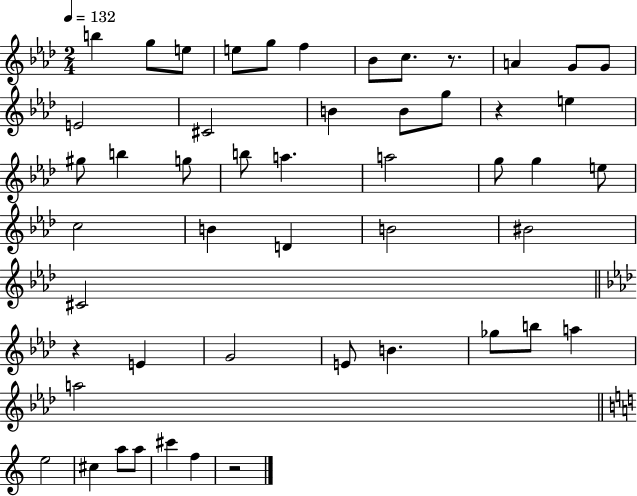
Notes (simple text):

B5/q G5/e E5/e E5/e G5/e F5/q Bb4/e C5/e. R/e. A4/q G4/e G4/e E4/h C#4/h B4/q B4/e G5/e R/q E5/q G#5/e B5/q G5/e B5/e A5/q. A5/h G5/e G5/q E5/e C5/h B4/q D4/q B4/h B#4/h C#4/h R/q E4/q G4/h E4/e B4/q. Gb5/e B5/e A5/q A5/h E5/h C#5/q A5/e A5/e C#6/q F5/q R/h